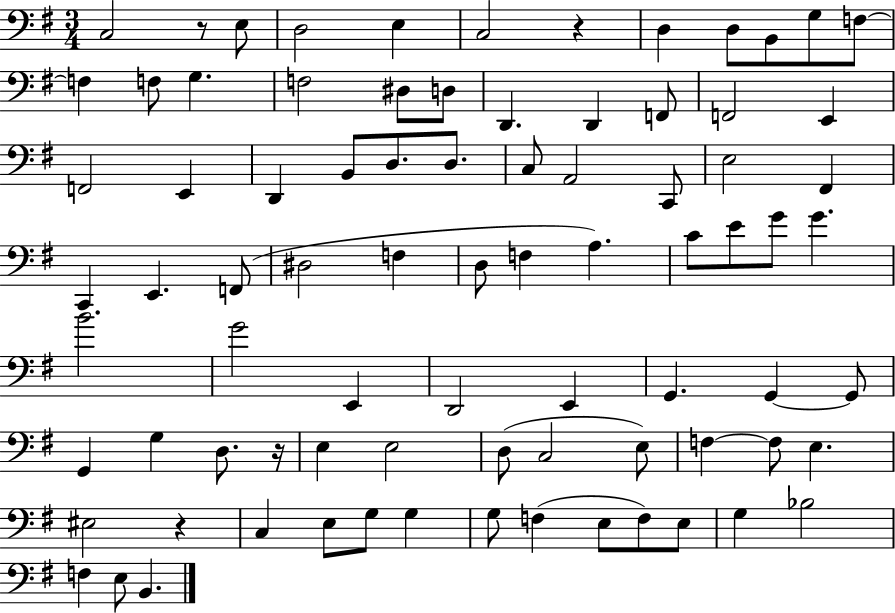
C3/h R/e E3/e D3/h E3/q C3/h R/q D3/q D3/e B2/e G3/e F3/e F3/q F3/e G3/q. F3/h D#3/e D3/e D2/q. D2/q F2/e F2/h E2/q F2/h E2/q D2/q B2/e D3/e. D3/e. C3/e A2/h C2/e E3/h F#2/q C2/q E2/q. F2/e D#3/h F3/q D3/e F3/q A3/q. C4/e E4/e G4/e G4/q. B4/h. G4/h E2/q D2/h E2/q G2/q. G2/q G2/e G2/q G3/q D3/e. R/s E3/q E3/h D3/e C3/h E3/e F3/q F3/e E3/q. E#3/h R/q C3/q E3/e G3/e G3/q G3/e F3/q E3/e F3/e E3/e G3/q Bb3/h F3/q E3/e B2/q.